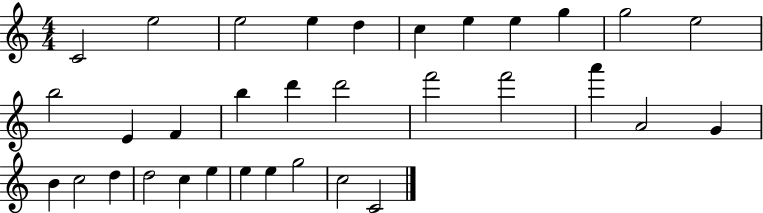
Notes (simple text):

C4/h E5/h E5/h E5/q D5/q C5/q E5/q E5/q G5/q G5/h E5/h B5/h E4/q F4/q B5/q D6/q D6/h F6/h F6/h A6/q A4/h G4/q B4/q C5/h D5/q D5/h C5/q E5/q E5/q E5/q G5/h C5/h C4/h